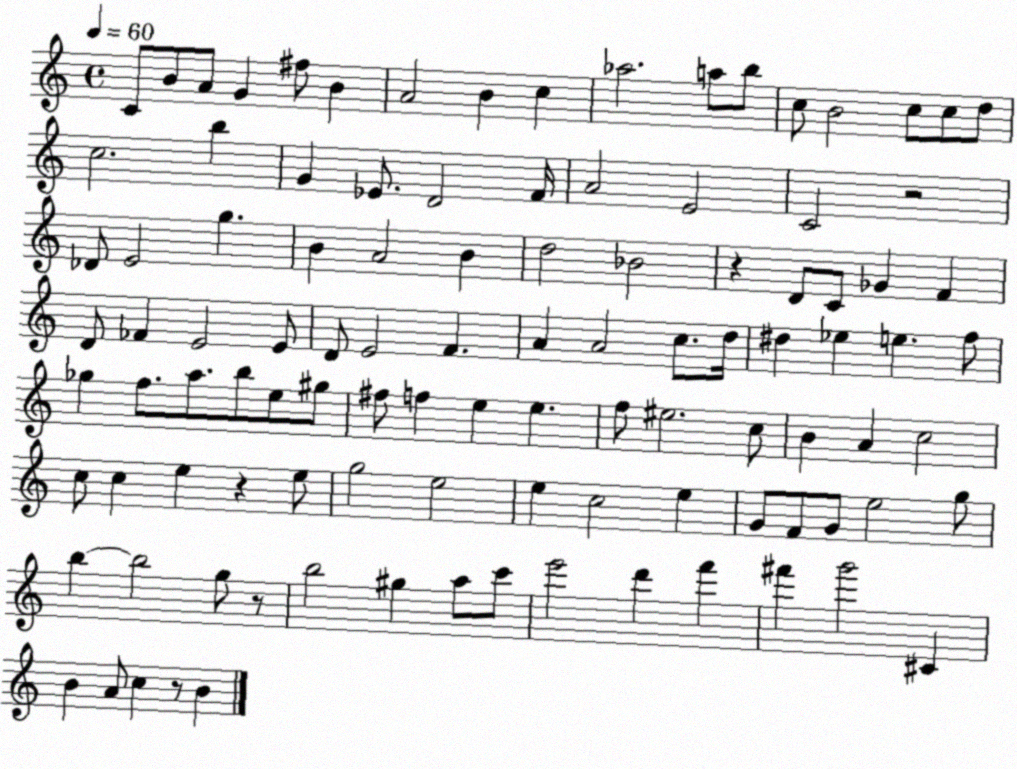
X:1
T:
M:C
L:1/8
Q:1/4=60
K:C
C B A G2 ^f B2 | A4 B2 c2 | _a6 =a b | c B4 c c d |
c6 b2 | G2 _E3/2 D4 F/2 | A4 E4 | C4 z4 |
_D E4 g3 | B2 A4 B2 | d4 _B4 | z2 D C _G2 F2 |
D _F2 E4 E | D E4 F3 | A2 A4 c3/2 d/2 | ^d2 _e2 =e3 f |
_g2 f3/2 a3/2 b e ^g | ^f =f2 e2 e3 | f ^e6 c | B2 A2 c4 |
c c2 e2 z2 e | g4 e4 | e2 c4 e2 | G F G e4 g |
b2- b4 g z | b4 ^g2 a c' | e'4 d'2 f'2 | ^f'2 g'4 ^C2 |
B2 A c2 z B2 |]